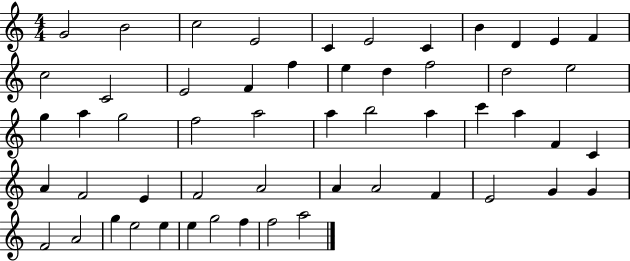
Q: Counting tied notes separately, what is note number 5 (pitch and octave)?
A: C4